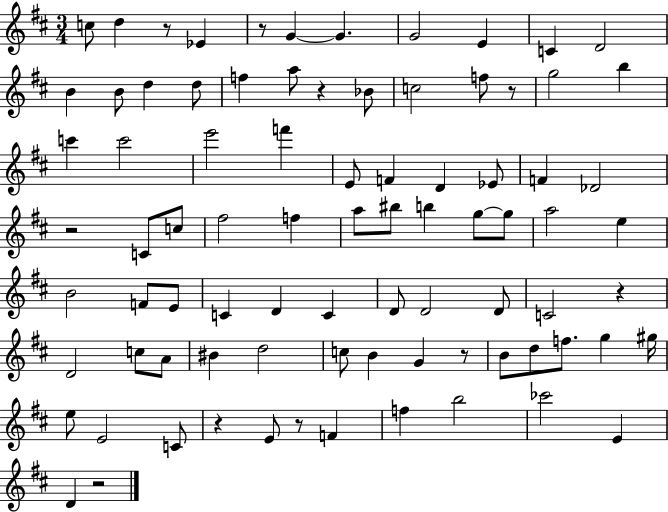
{
  \clef treble
  \numericTimeSignature
  \time 3/4
  \key d \major
  c''8 d''4 r8 ees'4 | r8 g'4~ g'4. | g'2 e'4 | c'4 d'2 | \break b'4 b'8 d''4 d''8 | f''4 a''8 r4 bes'8 | c''2 f''8 r8 | g''2 b''4 | \break c'''4 c'''2 | e'''2 f'''4 | e'8 f'4 d'4 ees'8 | f'4 des'2 | \break r2 c'8 c''8 | fis''2 f''4 | a''8 bis''8 b''4 g''8~ g''8 | a''2 e''4 | \break b'2 f'8 e'8 | c'4 d'4 c'4 | d'8 d'2 d'8 | c'2 r4 | \break d'2 c''8 a'8 | bis'4 d''2 | c''8 b'4 g'4 r8 | b'8 d''8 f''8. g''4 gis''16 | \break e''8 e'2 c'8 | r4 e'8 r8 f'4 | f''4 b''2 | ces'''2 e'4 | \break d'4 r2 | \bar "|."
}